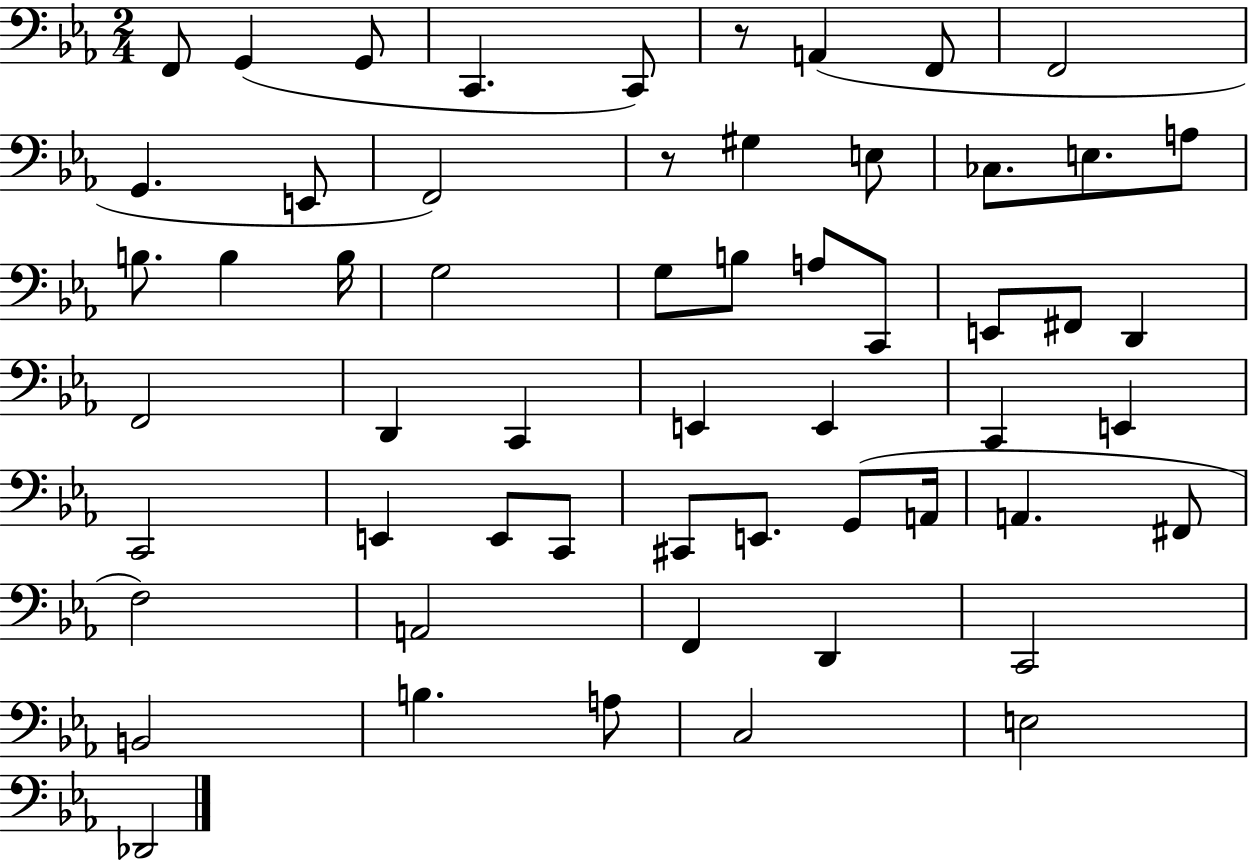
{
  \clef bass
  \numericTimeSignature
  \time 2/4
  \key ees \major
  f,8 g,4( g,8 | c,4. c,8) | r8 a,4( f,8 | f,2 | \break g,4. e,8 | f,2) | r8 gis4 e8 | ces8. e8. a8 | \break b8. b4 b16 | g2 | g8 b8 a8 c,8 | e,8 fis,8 d,4 | \break f,2 | d,4 c,4 | e,4 e,4 | c,4 e,4 | \break c,2 | e,4 e,8 c,8 | cis,8 e,8. g,8( a,16 | a,4. fis,8 | \break f2) | a,2 | f,4 d,4 | c,2 | \break b,2 | b4. a8 | c2 | e2 | \break des,2 | \bar "|."
}